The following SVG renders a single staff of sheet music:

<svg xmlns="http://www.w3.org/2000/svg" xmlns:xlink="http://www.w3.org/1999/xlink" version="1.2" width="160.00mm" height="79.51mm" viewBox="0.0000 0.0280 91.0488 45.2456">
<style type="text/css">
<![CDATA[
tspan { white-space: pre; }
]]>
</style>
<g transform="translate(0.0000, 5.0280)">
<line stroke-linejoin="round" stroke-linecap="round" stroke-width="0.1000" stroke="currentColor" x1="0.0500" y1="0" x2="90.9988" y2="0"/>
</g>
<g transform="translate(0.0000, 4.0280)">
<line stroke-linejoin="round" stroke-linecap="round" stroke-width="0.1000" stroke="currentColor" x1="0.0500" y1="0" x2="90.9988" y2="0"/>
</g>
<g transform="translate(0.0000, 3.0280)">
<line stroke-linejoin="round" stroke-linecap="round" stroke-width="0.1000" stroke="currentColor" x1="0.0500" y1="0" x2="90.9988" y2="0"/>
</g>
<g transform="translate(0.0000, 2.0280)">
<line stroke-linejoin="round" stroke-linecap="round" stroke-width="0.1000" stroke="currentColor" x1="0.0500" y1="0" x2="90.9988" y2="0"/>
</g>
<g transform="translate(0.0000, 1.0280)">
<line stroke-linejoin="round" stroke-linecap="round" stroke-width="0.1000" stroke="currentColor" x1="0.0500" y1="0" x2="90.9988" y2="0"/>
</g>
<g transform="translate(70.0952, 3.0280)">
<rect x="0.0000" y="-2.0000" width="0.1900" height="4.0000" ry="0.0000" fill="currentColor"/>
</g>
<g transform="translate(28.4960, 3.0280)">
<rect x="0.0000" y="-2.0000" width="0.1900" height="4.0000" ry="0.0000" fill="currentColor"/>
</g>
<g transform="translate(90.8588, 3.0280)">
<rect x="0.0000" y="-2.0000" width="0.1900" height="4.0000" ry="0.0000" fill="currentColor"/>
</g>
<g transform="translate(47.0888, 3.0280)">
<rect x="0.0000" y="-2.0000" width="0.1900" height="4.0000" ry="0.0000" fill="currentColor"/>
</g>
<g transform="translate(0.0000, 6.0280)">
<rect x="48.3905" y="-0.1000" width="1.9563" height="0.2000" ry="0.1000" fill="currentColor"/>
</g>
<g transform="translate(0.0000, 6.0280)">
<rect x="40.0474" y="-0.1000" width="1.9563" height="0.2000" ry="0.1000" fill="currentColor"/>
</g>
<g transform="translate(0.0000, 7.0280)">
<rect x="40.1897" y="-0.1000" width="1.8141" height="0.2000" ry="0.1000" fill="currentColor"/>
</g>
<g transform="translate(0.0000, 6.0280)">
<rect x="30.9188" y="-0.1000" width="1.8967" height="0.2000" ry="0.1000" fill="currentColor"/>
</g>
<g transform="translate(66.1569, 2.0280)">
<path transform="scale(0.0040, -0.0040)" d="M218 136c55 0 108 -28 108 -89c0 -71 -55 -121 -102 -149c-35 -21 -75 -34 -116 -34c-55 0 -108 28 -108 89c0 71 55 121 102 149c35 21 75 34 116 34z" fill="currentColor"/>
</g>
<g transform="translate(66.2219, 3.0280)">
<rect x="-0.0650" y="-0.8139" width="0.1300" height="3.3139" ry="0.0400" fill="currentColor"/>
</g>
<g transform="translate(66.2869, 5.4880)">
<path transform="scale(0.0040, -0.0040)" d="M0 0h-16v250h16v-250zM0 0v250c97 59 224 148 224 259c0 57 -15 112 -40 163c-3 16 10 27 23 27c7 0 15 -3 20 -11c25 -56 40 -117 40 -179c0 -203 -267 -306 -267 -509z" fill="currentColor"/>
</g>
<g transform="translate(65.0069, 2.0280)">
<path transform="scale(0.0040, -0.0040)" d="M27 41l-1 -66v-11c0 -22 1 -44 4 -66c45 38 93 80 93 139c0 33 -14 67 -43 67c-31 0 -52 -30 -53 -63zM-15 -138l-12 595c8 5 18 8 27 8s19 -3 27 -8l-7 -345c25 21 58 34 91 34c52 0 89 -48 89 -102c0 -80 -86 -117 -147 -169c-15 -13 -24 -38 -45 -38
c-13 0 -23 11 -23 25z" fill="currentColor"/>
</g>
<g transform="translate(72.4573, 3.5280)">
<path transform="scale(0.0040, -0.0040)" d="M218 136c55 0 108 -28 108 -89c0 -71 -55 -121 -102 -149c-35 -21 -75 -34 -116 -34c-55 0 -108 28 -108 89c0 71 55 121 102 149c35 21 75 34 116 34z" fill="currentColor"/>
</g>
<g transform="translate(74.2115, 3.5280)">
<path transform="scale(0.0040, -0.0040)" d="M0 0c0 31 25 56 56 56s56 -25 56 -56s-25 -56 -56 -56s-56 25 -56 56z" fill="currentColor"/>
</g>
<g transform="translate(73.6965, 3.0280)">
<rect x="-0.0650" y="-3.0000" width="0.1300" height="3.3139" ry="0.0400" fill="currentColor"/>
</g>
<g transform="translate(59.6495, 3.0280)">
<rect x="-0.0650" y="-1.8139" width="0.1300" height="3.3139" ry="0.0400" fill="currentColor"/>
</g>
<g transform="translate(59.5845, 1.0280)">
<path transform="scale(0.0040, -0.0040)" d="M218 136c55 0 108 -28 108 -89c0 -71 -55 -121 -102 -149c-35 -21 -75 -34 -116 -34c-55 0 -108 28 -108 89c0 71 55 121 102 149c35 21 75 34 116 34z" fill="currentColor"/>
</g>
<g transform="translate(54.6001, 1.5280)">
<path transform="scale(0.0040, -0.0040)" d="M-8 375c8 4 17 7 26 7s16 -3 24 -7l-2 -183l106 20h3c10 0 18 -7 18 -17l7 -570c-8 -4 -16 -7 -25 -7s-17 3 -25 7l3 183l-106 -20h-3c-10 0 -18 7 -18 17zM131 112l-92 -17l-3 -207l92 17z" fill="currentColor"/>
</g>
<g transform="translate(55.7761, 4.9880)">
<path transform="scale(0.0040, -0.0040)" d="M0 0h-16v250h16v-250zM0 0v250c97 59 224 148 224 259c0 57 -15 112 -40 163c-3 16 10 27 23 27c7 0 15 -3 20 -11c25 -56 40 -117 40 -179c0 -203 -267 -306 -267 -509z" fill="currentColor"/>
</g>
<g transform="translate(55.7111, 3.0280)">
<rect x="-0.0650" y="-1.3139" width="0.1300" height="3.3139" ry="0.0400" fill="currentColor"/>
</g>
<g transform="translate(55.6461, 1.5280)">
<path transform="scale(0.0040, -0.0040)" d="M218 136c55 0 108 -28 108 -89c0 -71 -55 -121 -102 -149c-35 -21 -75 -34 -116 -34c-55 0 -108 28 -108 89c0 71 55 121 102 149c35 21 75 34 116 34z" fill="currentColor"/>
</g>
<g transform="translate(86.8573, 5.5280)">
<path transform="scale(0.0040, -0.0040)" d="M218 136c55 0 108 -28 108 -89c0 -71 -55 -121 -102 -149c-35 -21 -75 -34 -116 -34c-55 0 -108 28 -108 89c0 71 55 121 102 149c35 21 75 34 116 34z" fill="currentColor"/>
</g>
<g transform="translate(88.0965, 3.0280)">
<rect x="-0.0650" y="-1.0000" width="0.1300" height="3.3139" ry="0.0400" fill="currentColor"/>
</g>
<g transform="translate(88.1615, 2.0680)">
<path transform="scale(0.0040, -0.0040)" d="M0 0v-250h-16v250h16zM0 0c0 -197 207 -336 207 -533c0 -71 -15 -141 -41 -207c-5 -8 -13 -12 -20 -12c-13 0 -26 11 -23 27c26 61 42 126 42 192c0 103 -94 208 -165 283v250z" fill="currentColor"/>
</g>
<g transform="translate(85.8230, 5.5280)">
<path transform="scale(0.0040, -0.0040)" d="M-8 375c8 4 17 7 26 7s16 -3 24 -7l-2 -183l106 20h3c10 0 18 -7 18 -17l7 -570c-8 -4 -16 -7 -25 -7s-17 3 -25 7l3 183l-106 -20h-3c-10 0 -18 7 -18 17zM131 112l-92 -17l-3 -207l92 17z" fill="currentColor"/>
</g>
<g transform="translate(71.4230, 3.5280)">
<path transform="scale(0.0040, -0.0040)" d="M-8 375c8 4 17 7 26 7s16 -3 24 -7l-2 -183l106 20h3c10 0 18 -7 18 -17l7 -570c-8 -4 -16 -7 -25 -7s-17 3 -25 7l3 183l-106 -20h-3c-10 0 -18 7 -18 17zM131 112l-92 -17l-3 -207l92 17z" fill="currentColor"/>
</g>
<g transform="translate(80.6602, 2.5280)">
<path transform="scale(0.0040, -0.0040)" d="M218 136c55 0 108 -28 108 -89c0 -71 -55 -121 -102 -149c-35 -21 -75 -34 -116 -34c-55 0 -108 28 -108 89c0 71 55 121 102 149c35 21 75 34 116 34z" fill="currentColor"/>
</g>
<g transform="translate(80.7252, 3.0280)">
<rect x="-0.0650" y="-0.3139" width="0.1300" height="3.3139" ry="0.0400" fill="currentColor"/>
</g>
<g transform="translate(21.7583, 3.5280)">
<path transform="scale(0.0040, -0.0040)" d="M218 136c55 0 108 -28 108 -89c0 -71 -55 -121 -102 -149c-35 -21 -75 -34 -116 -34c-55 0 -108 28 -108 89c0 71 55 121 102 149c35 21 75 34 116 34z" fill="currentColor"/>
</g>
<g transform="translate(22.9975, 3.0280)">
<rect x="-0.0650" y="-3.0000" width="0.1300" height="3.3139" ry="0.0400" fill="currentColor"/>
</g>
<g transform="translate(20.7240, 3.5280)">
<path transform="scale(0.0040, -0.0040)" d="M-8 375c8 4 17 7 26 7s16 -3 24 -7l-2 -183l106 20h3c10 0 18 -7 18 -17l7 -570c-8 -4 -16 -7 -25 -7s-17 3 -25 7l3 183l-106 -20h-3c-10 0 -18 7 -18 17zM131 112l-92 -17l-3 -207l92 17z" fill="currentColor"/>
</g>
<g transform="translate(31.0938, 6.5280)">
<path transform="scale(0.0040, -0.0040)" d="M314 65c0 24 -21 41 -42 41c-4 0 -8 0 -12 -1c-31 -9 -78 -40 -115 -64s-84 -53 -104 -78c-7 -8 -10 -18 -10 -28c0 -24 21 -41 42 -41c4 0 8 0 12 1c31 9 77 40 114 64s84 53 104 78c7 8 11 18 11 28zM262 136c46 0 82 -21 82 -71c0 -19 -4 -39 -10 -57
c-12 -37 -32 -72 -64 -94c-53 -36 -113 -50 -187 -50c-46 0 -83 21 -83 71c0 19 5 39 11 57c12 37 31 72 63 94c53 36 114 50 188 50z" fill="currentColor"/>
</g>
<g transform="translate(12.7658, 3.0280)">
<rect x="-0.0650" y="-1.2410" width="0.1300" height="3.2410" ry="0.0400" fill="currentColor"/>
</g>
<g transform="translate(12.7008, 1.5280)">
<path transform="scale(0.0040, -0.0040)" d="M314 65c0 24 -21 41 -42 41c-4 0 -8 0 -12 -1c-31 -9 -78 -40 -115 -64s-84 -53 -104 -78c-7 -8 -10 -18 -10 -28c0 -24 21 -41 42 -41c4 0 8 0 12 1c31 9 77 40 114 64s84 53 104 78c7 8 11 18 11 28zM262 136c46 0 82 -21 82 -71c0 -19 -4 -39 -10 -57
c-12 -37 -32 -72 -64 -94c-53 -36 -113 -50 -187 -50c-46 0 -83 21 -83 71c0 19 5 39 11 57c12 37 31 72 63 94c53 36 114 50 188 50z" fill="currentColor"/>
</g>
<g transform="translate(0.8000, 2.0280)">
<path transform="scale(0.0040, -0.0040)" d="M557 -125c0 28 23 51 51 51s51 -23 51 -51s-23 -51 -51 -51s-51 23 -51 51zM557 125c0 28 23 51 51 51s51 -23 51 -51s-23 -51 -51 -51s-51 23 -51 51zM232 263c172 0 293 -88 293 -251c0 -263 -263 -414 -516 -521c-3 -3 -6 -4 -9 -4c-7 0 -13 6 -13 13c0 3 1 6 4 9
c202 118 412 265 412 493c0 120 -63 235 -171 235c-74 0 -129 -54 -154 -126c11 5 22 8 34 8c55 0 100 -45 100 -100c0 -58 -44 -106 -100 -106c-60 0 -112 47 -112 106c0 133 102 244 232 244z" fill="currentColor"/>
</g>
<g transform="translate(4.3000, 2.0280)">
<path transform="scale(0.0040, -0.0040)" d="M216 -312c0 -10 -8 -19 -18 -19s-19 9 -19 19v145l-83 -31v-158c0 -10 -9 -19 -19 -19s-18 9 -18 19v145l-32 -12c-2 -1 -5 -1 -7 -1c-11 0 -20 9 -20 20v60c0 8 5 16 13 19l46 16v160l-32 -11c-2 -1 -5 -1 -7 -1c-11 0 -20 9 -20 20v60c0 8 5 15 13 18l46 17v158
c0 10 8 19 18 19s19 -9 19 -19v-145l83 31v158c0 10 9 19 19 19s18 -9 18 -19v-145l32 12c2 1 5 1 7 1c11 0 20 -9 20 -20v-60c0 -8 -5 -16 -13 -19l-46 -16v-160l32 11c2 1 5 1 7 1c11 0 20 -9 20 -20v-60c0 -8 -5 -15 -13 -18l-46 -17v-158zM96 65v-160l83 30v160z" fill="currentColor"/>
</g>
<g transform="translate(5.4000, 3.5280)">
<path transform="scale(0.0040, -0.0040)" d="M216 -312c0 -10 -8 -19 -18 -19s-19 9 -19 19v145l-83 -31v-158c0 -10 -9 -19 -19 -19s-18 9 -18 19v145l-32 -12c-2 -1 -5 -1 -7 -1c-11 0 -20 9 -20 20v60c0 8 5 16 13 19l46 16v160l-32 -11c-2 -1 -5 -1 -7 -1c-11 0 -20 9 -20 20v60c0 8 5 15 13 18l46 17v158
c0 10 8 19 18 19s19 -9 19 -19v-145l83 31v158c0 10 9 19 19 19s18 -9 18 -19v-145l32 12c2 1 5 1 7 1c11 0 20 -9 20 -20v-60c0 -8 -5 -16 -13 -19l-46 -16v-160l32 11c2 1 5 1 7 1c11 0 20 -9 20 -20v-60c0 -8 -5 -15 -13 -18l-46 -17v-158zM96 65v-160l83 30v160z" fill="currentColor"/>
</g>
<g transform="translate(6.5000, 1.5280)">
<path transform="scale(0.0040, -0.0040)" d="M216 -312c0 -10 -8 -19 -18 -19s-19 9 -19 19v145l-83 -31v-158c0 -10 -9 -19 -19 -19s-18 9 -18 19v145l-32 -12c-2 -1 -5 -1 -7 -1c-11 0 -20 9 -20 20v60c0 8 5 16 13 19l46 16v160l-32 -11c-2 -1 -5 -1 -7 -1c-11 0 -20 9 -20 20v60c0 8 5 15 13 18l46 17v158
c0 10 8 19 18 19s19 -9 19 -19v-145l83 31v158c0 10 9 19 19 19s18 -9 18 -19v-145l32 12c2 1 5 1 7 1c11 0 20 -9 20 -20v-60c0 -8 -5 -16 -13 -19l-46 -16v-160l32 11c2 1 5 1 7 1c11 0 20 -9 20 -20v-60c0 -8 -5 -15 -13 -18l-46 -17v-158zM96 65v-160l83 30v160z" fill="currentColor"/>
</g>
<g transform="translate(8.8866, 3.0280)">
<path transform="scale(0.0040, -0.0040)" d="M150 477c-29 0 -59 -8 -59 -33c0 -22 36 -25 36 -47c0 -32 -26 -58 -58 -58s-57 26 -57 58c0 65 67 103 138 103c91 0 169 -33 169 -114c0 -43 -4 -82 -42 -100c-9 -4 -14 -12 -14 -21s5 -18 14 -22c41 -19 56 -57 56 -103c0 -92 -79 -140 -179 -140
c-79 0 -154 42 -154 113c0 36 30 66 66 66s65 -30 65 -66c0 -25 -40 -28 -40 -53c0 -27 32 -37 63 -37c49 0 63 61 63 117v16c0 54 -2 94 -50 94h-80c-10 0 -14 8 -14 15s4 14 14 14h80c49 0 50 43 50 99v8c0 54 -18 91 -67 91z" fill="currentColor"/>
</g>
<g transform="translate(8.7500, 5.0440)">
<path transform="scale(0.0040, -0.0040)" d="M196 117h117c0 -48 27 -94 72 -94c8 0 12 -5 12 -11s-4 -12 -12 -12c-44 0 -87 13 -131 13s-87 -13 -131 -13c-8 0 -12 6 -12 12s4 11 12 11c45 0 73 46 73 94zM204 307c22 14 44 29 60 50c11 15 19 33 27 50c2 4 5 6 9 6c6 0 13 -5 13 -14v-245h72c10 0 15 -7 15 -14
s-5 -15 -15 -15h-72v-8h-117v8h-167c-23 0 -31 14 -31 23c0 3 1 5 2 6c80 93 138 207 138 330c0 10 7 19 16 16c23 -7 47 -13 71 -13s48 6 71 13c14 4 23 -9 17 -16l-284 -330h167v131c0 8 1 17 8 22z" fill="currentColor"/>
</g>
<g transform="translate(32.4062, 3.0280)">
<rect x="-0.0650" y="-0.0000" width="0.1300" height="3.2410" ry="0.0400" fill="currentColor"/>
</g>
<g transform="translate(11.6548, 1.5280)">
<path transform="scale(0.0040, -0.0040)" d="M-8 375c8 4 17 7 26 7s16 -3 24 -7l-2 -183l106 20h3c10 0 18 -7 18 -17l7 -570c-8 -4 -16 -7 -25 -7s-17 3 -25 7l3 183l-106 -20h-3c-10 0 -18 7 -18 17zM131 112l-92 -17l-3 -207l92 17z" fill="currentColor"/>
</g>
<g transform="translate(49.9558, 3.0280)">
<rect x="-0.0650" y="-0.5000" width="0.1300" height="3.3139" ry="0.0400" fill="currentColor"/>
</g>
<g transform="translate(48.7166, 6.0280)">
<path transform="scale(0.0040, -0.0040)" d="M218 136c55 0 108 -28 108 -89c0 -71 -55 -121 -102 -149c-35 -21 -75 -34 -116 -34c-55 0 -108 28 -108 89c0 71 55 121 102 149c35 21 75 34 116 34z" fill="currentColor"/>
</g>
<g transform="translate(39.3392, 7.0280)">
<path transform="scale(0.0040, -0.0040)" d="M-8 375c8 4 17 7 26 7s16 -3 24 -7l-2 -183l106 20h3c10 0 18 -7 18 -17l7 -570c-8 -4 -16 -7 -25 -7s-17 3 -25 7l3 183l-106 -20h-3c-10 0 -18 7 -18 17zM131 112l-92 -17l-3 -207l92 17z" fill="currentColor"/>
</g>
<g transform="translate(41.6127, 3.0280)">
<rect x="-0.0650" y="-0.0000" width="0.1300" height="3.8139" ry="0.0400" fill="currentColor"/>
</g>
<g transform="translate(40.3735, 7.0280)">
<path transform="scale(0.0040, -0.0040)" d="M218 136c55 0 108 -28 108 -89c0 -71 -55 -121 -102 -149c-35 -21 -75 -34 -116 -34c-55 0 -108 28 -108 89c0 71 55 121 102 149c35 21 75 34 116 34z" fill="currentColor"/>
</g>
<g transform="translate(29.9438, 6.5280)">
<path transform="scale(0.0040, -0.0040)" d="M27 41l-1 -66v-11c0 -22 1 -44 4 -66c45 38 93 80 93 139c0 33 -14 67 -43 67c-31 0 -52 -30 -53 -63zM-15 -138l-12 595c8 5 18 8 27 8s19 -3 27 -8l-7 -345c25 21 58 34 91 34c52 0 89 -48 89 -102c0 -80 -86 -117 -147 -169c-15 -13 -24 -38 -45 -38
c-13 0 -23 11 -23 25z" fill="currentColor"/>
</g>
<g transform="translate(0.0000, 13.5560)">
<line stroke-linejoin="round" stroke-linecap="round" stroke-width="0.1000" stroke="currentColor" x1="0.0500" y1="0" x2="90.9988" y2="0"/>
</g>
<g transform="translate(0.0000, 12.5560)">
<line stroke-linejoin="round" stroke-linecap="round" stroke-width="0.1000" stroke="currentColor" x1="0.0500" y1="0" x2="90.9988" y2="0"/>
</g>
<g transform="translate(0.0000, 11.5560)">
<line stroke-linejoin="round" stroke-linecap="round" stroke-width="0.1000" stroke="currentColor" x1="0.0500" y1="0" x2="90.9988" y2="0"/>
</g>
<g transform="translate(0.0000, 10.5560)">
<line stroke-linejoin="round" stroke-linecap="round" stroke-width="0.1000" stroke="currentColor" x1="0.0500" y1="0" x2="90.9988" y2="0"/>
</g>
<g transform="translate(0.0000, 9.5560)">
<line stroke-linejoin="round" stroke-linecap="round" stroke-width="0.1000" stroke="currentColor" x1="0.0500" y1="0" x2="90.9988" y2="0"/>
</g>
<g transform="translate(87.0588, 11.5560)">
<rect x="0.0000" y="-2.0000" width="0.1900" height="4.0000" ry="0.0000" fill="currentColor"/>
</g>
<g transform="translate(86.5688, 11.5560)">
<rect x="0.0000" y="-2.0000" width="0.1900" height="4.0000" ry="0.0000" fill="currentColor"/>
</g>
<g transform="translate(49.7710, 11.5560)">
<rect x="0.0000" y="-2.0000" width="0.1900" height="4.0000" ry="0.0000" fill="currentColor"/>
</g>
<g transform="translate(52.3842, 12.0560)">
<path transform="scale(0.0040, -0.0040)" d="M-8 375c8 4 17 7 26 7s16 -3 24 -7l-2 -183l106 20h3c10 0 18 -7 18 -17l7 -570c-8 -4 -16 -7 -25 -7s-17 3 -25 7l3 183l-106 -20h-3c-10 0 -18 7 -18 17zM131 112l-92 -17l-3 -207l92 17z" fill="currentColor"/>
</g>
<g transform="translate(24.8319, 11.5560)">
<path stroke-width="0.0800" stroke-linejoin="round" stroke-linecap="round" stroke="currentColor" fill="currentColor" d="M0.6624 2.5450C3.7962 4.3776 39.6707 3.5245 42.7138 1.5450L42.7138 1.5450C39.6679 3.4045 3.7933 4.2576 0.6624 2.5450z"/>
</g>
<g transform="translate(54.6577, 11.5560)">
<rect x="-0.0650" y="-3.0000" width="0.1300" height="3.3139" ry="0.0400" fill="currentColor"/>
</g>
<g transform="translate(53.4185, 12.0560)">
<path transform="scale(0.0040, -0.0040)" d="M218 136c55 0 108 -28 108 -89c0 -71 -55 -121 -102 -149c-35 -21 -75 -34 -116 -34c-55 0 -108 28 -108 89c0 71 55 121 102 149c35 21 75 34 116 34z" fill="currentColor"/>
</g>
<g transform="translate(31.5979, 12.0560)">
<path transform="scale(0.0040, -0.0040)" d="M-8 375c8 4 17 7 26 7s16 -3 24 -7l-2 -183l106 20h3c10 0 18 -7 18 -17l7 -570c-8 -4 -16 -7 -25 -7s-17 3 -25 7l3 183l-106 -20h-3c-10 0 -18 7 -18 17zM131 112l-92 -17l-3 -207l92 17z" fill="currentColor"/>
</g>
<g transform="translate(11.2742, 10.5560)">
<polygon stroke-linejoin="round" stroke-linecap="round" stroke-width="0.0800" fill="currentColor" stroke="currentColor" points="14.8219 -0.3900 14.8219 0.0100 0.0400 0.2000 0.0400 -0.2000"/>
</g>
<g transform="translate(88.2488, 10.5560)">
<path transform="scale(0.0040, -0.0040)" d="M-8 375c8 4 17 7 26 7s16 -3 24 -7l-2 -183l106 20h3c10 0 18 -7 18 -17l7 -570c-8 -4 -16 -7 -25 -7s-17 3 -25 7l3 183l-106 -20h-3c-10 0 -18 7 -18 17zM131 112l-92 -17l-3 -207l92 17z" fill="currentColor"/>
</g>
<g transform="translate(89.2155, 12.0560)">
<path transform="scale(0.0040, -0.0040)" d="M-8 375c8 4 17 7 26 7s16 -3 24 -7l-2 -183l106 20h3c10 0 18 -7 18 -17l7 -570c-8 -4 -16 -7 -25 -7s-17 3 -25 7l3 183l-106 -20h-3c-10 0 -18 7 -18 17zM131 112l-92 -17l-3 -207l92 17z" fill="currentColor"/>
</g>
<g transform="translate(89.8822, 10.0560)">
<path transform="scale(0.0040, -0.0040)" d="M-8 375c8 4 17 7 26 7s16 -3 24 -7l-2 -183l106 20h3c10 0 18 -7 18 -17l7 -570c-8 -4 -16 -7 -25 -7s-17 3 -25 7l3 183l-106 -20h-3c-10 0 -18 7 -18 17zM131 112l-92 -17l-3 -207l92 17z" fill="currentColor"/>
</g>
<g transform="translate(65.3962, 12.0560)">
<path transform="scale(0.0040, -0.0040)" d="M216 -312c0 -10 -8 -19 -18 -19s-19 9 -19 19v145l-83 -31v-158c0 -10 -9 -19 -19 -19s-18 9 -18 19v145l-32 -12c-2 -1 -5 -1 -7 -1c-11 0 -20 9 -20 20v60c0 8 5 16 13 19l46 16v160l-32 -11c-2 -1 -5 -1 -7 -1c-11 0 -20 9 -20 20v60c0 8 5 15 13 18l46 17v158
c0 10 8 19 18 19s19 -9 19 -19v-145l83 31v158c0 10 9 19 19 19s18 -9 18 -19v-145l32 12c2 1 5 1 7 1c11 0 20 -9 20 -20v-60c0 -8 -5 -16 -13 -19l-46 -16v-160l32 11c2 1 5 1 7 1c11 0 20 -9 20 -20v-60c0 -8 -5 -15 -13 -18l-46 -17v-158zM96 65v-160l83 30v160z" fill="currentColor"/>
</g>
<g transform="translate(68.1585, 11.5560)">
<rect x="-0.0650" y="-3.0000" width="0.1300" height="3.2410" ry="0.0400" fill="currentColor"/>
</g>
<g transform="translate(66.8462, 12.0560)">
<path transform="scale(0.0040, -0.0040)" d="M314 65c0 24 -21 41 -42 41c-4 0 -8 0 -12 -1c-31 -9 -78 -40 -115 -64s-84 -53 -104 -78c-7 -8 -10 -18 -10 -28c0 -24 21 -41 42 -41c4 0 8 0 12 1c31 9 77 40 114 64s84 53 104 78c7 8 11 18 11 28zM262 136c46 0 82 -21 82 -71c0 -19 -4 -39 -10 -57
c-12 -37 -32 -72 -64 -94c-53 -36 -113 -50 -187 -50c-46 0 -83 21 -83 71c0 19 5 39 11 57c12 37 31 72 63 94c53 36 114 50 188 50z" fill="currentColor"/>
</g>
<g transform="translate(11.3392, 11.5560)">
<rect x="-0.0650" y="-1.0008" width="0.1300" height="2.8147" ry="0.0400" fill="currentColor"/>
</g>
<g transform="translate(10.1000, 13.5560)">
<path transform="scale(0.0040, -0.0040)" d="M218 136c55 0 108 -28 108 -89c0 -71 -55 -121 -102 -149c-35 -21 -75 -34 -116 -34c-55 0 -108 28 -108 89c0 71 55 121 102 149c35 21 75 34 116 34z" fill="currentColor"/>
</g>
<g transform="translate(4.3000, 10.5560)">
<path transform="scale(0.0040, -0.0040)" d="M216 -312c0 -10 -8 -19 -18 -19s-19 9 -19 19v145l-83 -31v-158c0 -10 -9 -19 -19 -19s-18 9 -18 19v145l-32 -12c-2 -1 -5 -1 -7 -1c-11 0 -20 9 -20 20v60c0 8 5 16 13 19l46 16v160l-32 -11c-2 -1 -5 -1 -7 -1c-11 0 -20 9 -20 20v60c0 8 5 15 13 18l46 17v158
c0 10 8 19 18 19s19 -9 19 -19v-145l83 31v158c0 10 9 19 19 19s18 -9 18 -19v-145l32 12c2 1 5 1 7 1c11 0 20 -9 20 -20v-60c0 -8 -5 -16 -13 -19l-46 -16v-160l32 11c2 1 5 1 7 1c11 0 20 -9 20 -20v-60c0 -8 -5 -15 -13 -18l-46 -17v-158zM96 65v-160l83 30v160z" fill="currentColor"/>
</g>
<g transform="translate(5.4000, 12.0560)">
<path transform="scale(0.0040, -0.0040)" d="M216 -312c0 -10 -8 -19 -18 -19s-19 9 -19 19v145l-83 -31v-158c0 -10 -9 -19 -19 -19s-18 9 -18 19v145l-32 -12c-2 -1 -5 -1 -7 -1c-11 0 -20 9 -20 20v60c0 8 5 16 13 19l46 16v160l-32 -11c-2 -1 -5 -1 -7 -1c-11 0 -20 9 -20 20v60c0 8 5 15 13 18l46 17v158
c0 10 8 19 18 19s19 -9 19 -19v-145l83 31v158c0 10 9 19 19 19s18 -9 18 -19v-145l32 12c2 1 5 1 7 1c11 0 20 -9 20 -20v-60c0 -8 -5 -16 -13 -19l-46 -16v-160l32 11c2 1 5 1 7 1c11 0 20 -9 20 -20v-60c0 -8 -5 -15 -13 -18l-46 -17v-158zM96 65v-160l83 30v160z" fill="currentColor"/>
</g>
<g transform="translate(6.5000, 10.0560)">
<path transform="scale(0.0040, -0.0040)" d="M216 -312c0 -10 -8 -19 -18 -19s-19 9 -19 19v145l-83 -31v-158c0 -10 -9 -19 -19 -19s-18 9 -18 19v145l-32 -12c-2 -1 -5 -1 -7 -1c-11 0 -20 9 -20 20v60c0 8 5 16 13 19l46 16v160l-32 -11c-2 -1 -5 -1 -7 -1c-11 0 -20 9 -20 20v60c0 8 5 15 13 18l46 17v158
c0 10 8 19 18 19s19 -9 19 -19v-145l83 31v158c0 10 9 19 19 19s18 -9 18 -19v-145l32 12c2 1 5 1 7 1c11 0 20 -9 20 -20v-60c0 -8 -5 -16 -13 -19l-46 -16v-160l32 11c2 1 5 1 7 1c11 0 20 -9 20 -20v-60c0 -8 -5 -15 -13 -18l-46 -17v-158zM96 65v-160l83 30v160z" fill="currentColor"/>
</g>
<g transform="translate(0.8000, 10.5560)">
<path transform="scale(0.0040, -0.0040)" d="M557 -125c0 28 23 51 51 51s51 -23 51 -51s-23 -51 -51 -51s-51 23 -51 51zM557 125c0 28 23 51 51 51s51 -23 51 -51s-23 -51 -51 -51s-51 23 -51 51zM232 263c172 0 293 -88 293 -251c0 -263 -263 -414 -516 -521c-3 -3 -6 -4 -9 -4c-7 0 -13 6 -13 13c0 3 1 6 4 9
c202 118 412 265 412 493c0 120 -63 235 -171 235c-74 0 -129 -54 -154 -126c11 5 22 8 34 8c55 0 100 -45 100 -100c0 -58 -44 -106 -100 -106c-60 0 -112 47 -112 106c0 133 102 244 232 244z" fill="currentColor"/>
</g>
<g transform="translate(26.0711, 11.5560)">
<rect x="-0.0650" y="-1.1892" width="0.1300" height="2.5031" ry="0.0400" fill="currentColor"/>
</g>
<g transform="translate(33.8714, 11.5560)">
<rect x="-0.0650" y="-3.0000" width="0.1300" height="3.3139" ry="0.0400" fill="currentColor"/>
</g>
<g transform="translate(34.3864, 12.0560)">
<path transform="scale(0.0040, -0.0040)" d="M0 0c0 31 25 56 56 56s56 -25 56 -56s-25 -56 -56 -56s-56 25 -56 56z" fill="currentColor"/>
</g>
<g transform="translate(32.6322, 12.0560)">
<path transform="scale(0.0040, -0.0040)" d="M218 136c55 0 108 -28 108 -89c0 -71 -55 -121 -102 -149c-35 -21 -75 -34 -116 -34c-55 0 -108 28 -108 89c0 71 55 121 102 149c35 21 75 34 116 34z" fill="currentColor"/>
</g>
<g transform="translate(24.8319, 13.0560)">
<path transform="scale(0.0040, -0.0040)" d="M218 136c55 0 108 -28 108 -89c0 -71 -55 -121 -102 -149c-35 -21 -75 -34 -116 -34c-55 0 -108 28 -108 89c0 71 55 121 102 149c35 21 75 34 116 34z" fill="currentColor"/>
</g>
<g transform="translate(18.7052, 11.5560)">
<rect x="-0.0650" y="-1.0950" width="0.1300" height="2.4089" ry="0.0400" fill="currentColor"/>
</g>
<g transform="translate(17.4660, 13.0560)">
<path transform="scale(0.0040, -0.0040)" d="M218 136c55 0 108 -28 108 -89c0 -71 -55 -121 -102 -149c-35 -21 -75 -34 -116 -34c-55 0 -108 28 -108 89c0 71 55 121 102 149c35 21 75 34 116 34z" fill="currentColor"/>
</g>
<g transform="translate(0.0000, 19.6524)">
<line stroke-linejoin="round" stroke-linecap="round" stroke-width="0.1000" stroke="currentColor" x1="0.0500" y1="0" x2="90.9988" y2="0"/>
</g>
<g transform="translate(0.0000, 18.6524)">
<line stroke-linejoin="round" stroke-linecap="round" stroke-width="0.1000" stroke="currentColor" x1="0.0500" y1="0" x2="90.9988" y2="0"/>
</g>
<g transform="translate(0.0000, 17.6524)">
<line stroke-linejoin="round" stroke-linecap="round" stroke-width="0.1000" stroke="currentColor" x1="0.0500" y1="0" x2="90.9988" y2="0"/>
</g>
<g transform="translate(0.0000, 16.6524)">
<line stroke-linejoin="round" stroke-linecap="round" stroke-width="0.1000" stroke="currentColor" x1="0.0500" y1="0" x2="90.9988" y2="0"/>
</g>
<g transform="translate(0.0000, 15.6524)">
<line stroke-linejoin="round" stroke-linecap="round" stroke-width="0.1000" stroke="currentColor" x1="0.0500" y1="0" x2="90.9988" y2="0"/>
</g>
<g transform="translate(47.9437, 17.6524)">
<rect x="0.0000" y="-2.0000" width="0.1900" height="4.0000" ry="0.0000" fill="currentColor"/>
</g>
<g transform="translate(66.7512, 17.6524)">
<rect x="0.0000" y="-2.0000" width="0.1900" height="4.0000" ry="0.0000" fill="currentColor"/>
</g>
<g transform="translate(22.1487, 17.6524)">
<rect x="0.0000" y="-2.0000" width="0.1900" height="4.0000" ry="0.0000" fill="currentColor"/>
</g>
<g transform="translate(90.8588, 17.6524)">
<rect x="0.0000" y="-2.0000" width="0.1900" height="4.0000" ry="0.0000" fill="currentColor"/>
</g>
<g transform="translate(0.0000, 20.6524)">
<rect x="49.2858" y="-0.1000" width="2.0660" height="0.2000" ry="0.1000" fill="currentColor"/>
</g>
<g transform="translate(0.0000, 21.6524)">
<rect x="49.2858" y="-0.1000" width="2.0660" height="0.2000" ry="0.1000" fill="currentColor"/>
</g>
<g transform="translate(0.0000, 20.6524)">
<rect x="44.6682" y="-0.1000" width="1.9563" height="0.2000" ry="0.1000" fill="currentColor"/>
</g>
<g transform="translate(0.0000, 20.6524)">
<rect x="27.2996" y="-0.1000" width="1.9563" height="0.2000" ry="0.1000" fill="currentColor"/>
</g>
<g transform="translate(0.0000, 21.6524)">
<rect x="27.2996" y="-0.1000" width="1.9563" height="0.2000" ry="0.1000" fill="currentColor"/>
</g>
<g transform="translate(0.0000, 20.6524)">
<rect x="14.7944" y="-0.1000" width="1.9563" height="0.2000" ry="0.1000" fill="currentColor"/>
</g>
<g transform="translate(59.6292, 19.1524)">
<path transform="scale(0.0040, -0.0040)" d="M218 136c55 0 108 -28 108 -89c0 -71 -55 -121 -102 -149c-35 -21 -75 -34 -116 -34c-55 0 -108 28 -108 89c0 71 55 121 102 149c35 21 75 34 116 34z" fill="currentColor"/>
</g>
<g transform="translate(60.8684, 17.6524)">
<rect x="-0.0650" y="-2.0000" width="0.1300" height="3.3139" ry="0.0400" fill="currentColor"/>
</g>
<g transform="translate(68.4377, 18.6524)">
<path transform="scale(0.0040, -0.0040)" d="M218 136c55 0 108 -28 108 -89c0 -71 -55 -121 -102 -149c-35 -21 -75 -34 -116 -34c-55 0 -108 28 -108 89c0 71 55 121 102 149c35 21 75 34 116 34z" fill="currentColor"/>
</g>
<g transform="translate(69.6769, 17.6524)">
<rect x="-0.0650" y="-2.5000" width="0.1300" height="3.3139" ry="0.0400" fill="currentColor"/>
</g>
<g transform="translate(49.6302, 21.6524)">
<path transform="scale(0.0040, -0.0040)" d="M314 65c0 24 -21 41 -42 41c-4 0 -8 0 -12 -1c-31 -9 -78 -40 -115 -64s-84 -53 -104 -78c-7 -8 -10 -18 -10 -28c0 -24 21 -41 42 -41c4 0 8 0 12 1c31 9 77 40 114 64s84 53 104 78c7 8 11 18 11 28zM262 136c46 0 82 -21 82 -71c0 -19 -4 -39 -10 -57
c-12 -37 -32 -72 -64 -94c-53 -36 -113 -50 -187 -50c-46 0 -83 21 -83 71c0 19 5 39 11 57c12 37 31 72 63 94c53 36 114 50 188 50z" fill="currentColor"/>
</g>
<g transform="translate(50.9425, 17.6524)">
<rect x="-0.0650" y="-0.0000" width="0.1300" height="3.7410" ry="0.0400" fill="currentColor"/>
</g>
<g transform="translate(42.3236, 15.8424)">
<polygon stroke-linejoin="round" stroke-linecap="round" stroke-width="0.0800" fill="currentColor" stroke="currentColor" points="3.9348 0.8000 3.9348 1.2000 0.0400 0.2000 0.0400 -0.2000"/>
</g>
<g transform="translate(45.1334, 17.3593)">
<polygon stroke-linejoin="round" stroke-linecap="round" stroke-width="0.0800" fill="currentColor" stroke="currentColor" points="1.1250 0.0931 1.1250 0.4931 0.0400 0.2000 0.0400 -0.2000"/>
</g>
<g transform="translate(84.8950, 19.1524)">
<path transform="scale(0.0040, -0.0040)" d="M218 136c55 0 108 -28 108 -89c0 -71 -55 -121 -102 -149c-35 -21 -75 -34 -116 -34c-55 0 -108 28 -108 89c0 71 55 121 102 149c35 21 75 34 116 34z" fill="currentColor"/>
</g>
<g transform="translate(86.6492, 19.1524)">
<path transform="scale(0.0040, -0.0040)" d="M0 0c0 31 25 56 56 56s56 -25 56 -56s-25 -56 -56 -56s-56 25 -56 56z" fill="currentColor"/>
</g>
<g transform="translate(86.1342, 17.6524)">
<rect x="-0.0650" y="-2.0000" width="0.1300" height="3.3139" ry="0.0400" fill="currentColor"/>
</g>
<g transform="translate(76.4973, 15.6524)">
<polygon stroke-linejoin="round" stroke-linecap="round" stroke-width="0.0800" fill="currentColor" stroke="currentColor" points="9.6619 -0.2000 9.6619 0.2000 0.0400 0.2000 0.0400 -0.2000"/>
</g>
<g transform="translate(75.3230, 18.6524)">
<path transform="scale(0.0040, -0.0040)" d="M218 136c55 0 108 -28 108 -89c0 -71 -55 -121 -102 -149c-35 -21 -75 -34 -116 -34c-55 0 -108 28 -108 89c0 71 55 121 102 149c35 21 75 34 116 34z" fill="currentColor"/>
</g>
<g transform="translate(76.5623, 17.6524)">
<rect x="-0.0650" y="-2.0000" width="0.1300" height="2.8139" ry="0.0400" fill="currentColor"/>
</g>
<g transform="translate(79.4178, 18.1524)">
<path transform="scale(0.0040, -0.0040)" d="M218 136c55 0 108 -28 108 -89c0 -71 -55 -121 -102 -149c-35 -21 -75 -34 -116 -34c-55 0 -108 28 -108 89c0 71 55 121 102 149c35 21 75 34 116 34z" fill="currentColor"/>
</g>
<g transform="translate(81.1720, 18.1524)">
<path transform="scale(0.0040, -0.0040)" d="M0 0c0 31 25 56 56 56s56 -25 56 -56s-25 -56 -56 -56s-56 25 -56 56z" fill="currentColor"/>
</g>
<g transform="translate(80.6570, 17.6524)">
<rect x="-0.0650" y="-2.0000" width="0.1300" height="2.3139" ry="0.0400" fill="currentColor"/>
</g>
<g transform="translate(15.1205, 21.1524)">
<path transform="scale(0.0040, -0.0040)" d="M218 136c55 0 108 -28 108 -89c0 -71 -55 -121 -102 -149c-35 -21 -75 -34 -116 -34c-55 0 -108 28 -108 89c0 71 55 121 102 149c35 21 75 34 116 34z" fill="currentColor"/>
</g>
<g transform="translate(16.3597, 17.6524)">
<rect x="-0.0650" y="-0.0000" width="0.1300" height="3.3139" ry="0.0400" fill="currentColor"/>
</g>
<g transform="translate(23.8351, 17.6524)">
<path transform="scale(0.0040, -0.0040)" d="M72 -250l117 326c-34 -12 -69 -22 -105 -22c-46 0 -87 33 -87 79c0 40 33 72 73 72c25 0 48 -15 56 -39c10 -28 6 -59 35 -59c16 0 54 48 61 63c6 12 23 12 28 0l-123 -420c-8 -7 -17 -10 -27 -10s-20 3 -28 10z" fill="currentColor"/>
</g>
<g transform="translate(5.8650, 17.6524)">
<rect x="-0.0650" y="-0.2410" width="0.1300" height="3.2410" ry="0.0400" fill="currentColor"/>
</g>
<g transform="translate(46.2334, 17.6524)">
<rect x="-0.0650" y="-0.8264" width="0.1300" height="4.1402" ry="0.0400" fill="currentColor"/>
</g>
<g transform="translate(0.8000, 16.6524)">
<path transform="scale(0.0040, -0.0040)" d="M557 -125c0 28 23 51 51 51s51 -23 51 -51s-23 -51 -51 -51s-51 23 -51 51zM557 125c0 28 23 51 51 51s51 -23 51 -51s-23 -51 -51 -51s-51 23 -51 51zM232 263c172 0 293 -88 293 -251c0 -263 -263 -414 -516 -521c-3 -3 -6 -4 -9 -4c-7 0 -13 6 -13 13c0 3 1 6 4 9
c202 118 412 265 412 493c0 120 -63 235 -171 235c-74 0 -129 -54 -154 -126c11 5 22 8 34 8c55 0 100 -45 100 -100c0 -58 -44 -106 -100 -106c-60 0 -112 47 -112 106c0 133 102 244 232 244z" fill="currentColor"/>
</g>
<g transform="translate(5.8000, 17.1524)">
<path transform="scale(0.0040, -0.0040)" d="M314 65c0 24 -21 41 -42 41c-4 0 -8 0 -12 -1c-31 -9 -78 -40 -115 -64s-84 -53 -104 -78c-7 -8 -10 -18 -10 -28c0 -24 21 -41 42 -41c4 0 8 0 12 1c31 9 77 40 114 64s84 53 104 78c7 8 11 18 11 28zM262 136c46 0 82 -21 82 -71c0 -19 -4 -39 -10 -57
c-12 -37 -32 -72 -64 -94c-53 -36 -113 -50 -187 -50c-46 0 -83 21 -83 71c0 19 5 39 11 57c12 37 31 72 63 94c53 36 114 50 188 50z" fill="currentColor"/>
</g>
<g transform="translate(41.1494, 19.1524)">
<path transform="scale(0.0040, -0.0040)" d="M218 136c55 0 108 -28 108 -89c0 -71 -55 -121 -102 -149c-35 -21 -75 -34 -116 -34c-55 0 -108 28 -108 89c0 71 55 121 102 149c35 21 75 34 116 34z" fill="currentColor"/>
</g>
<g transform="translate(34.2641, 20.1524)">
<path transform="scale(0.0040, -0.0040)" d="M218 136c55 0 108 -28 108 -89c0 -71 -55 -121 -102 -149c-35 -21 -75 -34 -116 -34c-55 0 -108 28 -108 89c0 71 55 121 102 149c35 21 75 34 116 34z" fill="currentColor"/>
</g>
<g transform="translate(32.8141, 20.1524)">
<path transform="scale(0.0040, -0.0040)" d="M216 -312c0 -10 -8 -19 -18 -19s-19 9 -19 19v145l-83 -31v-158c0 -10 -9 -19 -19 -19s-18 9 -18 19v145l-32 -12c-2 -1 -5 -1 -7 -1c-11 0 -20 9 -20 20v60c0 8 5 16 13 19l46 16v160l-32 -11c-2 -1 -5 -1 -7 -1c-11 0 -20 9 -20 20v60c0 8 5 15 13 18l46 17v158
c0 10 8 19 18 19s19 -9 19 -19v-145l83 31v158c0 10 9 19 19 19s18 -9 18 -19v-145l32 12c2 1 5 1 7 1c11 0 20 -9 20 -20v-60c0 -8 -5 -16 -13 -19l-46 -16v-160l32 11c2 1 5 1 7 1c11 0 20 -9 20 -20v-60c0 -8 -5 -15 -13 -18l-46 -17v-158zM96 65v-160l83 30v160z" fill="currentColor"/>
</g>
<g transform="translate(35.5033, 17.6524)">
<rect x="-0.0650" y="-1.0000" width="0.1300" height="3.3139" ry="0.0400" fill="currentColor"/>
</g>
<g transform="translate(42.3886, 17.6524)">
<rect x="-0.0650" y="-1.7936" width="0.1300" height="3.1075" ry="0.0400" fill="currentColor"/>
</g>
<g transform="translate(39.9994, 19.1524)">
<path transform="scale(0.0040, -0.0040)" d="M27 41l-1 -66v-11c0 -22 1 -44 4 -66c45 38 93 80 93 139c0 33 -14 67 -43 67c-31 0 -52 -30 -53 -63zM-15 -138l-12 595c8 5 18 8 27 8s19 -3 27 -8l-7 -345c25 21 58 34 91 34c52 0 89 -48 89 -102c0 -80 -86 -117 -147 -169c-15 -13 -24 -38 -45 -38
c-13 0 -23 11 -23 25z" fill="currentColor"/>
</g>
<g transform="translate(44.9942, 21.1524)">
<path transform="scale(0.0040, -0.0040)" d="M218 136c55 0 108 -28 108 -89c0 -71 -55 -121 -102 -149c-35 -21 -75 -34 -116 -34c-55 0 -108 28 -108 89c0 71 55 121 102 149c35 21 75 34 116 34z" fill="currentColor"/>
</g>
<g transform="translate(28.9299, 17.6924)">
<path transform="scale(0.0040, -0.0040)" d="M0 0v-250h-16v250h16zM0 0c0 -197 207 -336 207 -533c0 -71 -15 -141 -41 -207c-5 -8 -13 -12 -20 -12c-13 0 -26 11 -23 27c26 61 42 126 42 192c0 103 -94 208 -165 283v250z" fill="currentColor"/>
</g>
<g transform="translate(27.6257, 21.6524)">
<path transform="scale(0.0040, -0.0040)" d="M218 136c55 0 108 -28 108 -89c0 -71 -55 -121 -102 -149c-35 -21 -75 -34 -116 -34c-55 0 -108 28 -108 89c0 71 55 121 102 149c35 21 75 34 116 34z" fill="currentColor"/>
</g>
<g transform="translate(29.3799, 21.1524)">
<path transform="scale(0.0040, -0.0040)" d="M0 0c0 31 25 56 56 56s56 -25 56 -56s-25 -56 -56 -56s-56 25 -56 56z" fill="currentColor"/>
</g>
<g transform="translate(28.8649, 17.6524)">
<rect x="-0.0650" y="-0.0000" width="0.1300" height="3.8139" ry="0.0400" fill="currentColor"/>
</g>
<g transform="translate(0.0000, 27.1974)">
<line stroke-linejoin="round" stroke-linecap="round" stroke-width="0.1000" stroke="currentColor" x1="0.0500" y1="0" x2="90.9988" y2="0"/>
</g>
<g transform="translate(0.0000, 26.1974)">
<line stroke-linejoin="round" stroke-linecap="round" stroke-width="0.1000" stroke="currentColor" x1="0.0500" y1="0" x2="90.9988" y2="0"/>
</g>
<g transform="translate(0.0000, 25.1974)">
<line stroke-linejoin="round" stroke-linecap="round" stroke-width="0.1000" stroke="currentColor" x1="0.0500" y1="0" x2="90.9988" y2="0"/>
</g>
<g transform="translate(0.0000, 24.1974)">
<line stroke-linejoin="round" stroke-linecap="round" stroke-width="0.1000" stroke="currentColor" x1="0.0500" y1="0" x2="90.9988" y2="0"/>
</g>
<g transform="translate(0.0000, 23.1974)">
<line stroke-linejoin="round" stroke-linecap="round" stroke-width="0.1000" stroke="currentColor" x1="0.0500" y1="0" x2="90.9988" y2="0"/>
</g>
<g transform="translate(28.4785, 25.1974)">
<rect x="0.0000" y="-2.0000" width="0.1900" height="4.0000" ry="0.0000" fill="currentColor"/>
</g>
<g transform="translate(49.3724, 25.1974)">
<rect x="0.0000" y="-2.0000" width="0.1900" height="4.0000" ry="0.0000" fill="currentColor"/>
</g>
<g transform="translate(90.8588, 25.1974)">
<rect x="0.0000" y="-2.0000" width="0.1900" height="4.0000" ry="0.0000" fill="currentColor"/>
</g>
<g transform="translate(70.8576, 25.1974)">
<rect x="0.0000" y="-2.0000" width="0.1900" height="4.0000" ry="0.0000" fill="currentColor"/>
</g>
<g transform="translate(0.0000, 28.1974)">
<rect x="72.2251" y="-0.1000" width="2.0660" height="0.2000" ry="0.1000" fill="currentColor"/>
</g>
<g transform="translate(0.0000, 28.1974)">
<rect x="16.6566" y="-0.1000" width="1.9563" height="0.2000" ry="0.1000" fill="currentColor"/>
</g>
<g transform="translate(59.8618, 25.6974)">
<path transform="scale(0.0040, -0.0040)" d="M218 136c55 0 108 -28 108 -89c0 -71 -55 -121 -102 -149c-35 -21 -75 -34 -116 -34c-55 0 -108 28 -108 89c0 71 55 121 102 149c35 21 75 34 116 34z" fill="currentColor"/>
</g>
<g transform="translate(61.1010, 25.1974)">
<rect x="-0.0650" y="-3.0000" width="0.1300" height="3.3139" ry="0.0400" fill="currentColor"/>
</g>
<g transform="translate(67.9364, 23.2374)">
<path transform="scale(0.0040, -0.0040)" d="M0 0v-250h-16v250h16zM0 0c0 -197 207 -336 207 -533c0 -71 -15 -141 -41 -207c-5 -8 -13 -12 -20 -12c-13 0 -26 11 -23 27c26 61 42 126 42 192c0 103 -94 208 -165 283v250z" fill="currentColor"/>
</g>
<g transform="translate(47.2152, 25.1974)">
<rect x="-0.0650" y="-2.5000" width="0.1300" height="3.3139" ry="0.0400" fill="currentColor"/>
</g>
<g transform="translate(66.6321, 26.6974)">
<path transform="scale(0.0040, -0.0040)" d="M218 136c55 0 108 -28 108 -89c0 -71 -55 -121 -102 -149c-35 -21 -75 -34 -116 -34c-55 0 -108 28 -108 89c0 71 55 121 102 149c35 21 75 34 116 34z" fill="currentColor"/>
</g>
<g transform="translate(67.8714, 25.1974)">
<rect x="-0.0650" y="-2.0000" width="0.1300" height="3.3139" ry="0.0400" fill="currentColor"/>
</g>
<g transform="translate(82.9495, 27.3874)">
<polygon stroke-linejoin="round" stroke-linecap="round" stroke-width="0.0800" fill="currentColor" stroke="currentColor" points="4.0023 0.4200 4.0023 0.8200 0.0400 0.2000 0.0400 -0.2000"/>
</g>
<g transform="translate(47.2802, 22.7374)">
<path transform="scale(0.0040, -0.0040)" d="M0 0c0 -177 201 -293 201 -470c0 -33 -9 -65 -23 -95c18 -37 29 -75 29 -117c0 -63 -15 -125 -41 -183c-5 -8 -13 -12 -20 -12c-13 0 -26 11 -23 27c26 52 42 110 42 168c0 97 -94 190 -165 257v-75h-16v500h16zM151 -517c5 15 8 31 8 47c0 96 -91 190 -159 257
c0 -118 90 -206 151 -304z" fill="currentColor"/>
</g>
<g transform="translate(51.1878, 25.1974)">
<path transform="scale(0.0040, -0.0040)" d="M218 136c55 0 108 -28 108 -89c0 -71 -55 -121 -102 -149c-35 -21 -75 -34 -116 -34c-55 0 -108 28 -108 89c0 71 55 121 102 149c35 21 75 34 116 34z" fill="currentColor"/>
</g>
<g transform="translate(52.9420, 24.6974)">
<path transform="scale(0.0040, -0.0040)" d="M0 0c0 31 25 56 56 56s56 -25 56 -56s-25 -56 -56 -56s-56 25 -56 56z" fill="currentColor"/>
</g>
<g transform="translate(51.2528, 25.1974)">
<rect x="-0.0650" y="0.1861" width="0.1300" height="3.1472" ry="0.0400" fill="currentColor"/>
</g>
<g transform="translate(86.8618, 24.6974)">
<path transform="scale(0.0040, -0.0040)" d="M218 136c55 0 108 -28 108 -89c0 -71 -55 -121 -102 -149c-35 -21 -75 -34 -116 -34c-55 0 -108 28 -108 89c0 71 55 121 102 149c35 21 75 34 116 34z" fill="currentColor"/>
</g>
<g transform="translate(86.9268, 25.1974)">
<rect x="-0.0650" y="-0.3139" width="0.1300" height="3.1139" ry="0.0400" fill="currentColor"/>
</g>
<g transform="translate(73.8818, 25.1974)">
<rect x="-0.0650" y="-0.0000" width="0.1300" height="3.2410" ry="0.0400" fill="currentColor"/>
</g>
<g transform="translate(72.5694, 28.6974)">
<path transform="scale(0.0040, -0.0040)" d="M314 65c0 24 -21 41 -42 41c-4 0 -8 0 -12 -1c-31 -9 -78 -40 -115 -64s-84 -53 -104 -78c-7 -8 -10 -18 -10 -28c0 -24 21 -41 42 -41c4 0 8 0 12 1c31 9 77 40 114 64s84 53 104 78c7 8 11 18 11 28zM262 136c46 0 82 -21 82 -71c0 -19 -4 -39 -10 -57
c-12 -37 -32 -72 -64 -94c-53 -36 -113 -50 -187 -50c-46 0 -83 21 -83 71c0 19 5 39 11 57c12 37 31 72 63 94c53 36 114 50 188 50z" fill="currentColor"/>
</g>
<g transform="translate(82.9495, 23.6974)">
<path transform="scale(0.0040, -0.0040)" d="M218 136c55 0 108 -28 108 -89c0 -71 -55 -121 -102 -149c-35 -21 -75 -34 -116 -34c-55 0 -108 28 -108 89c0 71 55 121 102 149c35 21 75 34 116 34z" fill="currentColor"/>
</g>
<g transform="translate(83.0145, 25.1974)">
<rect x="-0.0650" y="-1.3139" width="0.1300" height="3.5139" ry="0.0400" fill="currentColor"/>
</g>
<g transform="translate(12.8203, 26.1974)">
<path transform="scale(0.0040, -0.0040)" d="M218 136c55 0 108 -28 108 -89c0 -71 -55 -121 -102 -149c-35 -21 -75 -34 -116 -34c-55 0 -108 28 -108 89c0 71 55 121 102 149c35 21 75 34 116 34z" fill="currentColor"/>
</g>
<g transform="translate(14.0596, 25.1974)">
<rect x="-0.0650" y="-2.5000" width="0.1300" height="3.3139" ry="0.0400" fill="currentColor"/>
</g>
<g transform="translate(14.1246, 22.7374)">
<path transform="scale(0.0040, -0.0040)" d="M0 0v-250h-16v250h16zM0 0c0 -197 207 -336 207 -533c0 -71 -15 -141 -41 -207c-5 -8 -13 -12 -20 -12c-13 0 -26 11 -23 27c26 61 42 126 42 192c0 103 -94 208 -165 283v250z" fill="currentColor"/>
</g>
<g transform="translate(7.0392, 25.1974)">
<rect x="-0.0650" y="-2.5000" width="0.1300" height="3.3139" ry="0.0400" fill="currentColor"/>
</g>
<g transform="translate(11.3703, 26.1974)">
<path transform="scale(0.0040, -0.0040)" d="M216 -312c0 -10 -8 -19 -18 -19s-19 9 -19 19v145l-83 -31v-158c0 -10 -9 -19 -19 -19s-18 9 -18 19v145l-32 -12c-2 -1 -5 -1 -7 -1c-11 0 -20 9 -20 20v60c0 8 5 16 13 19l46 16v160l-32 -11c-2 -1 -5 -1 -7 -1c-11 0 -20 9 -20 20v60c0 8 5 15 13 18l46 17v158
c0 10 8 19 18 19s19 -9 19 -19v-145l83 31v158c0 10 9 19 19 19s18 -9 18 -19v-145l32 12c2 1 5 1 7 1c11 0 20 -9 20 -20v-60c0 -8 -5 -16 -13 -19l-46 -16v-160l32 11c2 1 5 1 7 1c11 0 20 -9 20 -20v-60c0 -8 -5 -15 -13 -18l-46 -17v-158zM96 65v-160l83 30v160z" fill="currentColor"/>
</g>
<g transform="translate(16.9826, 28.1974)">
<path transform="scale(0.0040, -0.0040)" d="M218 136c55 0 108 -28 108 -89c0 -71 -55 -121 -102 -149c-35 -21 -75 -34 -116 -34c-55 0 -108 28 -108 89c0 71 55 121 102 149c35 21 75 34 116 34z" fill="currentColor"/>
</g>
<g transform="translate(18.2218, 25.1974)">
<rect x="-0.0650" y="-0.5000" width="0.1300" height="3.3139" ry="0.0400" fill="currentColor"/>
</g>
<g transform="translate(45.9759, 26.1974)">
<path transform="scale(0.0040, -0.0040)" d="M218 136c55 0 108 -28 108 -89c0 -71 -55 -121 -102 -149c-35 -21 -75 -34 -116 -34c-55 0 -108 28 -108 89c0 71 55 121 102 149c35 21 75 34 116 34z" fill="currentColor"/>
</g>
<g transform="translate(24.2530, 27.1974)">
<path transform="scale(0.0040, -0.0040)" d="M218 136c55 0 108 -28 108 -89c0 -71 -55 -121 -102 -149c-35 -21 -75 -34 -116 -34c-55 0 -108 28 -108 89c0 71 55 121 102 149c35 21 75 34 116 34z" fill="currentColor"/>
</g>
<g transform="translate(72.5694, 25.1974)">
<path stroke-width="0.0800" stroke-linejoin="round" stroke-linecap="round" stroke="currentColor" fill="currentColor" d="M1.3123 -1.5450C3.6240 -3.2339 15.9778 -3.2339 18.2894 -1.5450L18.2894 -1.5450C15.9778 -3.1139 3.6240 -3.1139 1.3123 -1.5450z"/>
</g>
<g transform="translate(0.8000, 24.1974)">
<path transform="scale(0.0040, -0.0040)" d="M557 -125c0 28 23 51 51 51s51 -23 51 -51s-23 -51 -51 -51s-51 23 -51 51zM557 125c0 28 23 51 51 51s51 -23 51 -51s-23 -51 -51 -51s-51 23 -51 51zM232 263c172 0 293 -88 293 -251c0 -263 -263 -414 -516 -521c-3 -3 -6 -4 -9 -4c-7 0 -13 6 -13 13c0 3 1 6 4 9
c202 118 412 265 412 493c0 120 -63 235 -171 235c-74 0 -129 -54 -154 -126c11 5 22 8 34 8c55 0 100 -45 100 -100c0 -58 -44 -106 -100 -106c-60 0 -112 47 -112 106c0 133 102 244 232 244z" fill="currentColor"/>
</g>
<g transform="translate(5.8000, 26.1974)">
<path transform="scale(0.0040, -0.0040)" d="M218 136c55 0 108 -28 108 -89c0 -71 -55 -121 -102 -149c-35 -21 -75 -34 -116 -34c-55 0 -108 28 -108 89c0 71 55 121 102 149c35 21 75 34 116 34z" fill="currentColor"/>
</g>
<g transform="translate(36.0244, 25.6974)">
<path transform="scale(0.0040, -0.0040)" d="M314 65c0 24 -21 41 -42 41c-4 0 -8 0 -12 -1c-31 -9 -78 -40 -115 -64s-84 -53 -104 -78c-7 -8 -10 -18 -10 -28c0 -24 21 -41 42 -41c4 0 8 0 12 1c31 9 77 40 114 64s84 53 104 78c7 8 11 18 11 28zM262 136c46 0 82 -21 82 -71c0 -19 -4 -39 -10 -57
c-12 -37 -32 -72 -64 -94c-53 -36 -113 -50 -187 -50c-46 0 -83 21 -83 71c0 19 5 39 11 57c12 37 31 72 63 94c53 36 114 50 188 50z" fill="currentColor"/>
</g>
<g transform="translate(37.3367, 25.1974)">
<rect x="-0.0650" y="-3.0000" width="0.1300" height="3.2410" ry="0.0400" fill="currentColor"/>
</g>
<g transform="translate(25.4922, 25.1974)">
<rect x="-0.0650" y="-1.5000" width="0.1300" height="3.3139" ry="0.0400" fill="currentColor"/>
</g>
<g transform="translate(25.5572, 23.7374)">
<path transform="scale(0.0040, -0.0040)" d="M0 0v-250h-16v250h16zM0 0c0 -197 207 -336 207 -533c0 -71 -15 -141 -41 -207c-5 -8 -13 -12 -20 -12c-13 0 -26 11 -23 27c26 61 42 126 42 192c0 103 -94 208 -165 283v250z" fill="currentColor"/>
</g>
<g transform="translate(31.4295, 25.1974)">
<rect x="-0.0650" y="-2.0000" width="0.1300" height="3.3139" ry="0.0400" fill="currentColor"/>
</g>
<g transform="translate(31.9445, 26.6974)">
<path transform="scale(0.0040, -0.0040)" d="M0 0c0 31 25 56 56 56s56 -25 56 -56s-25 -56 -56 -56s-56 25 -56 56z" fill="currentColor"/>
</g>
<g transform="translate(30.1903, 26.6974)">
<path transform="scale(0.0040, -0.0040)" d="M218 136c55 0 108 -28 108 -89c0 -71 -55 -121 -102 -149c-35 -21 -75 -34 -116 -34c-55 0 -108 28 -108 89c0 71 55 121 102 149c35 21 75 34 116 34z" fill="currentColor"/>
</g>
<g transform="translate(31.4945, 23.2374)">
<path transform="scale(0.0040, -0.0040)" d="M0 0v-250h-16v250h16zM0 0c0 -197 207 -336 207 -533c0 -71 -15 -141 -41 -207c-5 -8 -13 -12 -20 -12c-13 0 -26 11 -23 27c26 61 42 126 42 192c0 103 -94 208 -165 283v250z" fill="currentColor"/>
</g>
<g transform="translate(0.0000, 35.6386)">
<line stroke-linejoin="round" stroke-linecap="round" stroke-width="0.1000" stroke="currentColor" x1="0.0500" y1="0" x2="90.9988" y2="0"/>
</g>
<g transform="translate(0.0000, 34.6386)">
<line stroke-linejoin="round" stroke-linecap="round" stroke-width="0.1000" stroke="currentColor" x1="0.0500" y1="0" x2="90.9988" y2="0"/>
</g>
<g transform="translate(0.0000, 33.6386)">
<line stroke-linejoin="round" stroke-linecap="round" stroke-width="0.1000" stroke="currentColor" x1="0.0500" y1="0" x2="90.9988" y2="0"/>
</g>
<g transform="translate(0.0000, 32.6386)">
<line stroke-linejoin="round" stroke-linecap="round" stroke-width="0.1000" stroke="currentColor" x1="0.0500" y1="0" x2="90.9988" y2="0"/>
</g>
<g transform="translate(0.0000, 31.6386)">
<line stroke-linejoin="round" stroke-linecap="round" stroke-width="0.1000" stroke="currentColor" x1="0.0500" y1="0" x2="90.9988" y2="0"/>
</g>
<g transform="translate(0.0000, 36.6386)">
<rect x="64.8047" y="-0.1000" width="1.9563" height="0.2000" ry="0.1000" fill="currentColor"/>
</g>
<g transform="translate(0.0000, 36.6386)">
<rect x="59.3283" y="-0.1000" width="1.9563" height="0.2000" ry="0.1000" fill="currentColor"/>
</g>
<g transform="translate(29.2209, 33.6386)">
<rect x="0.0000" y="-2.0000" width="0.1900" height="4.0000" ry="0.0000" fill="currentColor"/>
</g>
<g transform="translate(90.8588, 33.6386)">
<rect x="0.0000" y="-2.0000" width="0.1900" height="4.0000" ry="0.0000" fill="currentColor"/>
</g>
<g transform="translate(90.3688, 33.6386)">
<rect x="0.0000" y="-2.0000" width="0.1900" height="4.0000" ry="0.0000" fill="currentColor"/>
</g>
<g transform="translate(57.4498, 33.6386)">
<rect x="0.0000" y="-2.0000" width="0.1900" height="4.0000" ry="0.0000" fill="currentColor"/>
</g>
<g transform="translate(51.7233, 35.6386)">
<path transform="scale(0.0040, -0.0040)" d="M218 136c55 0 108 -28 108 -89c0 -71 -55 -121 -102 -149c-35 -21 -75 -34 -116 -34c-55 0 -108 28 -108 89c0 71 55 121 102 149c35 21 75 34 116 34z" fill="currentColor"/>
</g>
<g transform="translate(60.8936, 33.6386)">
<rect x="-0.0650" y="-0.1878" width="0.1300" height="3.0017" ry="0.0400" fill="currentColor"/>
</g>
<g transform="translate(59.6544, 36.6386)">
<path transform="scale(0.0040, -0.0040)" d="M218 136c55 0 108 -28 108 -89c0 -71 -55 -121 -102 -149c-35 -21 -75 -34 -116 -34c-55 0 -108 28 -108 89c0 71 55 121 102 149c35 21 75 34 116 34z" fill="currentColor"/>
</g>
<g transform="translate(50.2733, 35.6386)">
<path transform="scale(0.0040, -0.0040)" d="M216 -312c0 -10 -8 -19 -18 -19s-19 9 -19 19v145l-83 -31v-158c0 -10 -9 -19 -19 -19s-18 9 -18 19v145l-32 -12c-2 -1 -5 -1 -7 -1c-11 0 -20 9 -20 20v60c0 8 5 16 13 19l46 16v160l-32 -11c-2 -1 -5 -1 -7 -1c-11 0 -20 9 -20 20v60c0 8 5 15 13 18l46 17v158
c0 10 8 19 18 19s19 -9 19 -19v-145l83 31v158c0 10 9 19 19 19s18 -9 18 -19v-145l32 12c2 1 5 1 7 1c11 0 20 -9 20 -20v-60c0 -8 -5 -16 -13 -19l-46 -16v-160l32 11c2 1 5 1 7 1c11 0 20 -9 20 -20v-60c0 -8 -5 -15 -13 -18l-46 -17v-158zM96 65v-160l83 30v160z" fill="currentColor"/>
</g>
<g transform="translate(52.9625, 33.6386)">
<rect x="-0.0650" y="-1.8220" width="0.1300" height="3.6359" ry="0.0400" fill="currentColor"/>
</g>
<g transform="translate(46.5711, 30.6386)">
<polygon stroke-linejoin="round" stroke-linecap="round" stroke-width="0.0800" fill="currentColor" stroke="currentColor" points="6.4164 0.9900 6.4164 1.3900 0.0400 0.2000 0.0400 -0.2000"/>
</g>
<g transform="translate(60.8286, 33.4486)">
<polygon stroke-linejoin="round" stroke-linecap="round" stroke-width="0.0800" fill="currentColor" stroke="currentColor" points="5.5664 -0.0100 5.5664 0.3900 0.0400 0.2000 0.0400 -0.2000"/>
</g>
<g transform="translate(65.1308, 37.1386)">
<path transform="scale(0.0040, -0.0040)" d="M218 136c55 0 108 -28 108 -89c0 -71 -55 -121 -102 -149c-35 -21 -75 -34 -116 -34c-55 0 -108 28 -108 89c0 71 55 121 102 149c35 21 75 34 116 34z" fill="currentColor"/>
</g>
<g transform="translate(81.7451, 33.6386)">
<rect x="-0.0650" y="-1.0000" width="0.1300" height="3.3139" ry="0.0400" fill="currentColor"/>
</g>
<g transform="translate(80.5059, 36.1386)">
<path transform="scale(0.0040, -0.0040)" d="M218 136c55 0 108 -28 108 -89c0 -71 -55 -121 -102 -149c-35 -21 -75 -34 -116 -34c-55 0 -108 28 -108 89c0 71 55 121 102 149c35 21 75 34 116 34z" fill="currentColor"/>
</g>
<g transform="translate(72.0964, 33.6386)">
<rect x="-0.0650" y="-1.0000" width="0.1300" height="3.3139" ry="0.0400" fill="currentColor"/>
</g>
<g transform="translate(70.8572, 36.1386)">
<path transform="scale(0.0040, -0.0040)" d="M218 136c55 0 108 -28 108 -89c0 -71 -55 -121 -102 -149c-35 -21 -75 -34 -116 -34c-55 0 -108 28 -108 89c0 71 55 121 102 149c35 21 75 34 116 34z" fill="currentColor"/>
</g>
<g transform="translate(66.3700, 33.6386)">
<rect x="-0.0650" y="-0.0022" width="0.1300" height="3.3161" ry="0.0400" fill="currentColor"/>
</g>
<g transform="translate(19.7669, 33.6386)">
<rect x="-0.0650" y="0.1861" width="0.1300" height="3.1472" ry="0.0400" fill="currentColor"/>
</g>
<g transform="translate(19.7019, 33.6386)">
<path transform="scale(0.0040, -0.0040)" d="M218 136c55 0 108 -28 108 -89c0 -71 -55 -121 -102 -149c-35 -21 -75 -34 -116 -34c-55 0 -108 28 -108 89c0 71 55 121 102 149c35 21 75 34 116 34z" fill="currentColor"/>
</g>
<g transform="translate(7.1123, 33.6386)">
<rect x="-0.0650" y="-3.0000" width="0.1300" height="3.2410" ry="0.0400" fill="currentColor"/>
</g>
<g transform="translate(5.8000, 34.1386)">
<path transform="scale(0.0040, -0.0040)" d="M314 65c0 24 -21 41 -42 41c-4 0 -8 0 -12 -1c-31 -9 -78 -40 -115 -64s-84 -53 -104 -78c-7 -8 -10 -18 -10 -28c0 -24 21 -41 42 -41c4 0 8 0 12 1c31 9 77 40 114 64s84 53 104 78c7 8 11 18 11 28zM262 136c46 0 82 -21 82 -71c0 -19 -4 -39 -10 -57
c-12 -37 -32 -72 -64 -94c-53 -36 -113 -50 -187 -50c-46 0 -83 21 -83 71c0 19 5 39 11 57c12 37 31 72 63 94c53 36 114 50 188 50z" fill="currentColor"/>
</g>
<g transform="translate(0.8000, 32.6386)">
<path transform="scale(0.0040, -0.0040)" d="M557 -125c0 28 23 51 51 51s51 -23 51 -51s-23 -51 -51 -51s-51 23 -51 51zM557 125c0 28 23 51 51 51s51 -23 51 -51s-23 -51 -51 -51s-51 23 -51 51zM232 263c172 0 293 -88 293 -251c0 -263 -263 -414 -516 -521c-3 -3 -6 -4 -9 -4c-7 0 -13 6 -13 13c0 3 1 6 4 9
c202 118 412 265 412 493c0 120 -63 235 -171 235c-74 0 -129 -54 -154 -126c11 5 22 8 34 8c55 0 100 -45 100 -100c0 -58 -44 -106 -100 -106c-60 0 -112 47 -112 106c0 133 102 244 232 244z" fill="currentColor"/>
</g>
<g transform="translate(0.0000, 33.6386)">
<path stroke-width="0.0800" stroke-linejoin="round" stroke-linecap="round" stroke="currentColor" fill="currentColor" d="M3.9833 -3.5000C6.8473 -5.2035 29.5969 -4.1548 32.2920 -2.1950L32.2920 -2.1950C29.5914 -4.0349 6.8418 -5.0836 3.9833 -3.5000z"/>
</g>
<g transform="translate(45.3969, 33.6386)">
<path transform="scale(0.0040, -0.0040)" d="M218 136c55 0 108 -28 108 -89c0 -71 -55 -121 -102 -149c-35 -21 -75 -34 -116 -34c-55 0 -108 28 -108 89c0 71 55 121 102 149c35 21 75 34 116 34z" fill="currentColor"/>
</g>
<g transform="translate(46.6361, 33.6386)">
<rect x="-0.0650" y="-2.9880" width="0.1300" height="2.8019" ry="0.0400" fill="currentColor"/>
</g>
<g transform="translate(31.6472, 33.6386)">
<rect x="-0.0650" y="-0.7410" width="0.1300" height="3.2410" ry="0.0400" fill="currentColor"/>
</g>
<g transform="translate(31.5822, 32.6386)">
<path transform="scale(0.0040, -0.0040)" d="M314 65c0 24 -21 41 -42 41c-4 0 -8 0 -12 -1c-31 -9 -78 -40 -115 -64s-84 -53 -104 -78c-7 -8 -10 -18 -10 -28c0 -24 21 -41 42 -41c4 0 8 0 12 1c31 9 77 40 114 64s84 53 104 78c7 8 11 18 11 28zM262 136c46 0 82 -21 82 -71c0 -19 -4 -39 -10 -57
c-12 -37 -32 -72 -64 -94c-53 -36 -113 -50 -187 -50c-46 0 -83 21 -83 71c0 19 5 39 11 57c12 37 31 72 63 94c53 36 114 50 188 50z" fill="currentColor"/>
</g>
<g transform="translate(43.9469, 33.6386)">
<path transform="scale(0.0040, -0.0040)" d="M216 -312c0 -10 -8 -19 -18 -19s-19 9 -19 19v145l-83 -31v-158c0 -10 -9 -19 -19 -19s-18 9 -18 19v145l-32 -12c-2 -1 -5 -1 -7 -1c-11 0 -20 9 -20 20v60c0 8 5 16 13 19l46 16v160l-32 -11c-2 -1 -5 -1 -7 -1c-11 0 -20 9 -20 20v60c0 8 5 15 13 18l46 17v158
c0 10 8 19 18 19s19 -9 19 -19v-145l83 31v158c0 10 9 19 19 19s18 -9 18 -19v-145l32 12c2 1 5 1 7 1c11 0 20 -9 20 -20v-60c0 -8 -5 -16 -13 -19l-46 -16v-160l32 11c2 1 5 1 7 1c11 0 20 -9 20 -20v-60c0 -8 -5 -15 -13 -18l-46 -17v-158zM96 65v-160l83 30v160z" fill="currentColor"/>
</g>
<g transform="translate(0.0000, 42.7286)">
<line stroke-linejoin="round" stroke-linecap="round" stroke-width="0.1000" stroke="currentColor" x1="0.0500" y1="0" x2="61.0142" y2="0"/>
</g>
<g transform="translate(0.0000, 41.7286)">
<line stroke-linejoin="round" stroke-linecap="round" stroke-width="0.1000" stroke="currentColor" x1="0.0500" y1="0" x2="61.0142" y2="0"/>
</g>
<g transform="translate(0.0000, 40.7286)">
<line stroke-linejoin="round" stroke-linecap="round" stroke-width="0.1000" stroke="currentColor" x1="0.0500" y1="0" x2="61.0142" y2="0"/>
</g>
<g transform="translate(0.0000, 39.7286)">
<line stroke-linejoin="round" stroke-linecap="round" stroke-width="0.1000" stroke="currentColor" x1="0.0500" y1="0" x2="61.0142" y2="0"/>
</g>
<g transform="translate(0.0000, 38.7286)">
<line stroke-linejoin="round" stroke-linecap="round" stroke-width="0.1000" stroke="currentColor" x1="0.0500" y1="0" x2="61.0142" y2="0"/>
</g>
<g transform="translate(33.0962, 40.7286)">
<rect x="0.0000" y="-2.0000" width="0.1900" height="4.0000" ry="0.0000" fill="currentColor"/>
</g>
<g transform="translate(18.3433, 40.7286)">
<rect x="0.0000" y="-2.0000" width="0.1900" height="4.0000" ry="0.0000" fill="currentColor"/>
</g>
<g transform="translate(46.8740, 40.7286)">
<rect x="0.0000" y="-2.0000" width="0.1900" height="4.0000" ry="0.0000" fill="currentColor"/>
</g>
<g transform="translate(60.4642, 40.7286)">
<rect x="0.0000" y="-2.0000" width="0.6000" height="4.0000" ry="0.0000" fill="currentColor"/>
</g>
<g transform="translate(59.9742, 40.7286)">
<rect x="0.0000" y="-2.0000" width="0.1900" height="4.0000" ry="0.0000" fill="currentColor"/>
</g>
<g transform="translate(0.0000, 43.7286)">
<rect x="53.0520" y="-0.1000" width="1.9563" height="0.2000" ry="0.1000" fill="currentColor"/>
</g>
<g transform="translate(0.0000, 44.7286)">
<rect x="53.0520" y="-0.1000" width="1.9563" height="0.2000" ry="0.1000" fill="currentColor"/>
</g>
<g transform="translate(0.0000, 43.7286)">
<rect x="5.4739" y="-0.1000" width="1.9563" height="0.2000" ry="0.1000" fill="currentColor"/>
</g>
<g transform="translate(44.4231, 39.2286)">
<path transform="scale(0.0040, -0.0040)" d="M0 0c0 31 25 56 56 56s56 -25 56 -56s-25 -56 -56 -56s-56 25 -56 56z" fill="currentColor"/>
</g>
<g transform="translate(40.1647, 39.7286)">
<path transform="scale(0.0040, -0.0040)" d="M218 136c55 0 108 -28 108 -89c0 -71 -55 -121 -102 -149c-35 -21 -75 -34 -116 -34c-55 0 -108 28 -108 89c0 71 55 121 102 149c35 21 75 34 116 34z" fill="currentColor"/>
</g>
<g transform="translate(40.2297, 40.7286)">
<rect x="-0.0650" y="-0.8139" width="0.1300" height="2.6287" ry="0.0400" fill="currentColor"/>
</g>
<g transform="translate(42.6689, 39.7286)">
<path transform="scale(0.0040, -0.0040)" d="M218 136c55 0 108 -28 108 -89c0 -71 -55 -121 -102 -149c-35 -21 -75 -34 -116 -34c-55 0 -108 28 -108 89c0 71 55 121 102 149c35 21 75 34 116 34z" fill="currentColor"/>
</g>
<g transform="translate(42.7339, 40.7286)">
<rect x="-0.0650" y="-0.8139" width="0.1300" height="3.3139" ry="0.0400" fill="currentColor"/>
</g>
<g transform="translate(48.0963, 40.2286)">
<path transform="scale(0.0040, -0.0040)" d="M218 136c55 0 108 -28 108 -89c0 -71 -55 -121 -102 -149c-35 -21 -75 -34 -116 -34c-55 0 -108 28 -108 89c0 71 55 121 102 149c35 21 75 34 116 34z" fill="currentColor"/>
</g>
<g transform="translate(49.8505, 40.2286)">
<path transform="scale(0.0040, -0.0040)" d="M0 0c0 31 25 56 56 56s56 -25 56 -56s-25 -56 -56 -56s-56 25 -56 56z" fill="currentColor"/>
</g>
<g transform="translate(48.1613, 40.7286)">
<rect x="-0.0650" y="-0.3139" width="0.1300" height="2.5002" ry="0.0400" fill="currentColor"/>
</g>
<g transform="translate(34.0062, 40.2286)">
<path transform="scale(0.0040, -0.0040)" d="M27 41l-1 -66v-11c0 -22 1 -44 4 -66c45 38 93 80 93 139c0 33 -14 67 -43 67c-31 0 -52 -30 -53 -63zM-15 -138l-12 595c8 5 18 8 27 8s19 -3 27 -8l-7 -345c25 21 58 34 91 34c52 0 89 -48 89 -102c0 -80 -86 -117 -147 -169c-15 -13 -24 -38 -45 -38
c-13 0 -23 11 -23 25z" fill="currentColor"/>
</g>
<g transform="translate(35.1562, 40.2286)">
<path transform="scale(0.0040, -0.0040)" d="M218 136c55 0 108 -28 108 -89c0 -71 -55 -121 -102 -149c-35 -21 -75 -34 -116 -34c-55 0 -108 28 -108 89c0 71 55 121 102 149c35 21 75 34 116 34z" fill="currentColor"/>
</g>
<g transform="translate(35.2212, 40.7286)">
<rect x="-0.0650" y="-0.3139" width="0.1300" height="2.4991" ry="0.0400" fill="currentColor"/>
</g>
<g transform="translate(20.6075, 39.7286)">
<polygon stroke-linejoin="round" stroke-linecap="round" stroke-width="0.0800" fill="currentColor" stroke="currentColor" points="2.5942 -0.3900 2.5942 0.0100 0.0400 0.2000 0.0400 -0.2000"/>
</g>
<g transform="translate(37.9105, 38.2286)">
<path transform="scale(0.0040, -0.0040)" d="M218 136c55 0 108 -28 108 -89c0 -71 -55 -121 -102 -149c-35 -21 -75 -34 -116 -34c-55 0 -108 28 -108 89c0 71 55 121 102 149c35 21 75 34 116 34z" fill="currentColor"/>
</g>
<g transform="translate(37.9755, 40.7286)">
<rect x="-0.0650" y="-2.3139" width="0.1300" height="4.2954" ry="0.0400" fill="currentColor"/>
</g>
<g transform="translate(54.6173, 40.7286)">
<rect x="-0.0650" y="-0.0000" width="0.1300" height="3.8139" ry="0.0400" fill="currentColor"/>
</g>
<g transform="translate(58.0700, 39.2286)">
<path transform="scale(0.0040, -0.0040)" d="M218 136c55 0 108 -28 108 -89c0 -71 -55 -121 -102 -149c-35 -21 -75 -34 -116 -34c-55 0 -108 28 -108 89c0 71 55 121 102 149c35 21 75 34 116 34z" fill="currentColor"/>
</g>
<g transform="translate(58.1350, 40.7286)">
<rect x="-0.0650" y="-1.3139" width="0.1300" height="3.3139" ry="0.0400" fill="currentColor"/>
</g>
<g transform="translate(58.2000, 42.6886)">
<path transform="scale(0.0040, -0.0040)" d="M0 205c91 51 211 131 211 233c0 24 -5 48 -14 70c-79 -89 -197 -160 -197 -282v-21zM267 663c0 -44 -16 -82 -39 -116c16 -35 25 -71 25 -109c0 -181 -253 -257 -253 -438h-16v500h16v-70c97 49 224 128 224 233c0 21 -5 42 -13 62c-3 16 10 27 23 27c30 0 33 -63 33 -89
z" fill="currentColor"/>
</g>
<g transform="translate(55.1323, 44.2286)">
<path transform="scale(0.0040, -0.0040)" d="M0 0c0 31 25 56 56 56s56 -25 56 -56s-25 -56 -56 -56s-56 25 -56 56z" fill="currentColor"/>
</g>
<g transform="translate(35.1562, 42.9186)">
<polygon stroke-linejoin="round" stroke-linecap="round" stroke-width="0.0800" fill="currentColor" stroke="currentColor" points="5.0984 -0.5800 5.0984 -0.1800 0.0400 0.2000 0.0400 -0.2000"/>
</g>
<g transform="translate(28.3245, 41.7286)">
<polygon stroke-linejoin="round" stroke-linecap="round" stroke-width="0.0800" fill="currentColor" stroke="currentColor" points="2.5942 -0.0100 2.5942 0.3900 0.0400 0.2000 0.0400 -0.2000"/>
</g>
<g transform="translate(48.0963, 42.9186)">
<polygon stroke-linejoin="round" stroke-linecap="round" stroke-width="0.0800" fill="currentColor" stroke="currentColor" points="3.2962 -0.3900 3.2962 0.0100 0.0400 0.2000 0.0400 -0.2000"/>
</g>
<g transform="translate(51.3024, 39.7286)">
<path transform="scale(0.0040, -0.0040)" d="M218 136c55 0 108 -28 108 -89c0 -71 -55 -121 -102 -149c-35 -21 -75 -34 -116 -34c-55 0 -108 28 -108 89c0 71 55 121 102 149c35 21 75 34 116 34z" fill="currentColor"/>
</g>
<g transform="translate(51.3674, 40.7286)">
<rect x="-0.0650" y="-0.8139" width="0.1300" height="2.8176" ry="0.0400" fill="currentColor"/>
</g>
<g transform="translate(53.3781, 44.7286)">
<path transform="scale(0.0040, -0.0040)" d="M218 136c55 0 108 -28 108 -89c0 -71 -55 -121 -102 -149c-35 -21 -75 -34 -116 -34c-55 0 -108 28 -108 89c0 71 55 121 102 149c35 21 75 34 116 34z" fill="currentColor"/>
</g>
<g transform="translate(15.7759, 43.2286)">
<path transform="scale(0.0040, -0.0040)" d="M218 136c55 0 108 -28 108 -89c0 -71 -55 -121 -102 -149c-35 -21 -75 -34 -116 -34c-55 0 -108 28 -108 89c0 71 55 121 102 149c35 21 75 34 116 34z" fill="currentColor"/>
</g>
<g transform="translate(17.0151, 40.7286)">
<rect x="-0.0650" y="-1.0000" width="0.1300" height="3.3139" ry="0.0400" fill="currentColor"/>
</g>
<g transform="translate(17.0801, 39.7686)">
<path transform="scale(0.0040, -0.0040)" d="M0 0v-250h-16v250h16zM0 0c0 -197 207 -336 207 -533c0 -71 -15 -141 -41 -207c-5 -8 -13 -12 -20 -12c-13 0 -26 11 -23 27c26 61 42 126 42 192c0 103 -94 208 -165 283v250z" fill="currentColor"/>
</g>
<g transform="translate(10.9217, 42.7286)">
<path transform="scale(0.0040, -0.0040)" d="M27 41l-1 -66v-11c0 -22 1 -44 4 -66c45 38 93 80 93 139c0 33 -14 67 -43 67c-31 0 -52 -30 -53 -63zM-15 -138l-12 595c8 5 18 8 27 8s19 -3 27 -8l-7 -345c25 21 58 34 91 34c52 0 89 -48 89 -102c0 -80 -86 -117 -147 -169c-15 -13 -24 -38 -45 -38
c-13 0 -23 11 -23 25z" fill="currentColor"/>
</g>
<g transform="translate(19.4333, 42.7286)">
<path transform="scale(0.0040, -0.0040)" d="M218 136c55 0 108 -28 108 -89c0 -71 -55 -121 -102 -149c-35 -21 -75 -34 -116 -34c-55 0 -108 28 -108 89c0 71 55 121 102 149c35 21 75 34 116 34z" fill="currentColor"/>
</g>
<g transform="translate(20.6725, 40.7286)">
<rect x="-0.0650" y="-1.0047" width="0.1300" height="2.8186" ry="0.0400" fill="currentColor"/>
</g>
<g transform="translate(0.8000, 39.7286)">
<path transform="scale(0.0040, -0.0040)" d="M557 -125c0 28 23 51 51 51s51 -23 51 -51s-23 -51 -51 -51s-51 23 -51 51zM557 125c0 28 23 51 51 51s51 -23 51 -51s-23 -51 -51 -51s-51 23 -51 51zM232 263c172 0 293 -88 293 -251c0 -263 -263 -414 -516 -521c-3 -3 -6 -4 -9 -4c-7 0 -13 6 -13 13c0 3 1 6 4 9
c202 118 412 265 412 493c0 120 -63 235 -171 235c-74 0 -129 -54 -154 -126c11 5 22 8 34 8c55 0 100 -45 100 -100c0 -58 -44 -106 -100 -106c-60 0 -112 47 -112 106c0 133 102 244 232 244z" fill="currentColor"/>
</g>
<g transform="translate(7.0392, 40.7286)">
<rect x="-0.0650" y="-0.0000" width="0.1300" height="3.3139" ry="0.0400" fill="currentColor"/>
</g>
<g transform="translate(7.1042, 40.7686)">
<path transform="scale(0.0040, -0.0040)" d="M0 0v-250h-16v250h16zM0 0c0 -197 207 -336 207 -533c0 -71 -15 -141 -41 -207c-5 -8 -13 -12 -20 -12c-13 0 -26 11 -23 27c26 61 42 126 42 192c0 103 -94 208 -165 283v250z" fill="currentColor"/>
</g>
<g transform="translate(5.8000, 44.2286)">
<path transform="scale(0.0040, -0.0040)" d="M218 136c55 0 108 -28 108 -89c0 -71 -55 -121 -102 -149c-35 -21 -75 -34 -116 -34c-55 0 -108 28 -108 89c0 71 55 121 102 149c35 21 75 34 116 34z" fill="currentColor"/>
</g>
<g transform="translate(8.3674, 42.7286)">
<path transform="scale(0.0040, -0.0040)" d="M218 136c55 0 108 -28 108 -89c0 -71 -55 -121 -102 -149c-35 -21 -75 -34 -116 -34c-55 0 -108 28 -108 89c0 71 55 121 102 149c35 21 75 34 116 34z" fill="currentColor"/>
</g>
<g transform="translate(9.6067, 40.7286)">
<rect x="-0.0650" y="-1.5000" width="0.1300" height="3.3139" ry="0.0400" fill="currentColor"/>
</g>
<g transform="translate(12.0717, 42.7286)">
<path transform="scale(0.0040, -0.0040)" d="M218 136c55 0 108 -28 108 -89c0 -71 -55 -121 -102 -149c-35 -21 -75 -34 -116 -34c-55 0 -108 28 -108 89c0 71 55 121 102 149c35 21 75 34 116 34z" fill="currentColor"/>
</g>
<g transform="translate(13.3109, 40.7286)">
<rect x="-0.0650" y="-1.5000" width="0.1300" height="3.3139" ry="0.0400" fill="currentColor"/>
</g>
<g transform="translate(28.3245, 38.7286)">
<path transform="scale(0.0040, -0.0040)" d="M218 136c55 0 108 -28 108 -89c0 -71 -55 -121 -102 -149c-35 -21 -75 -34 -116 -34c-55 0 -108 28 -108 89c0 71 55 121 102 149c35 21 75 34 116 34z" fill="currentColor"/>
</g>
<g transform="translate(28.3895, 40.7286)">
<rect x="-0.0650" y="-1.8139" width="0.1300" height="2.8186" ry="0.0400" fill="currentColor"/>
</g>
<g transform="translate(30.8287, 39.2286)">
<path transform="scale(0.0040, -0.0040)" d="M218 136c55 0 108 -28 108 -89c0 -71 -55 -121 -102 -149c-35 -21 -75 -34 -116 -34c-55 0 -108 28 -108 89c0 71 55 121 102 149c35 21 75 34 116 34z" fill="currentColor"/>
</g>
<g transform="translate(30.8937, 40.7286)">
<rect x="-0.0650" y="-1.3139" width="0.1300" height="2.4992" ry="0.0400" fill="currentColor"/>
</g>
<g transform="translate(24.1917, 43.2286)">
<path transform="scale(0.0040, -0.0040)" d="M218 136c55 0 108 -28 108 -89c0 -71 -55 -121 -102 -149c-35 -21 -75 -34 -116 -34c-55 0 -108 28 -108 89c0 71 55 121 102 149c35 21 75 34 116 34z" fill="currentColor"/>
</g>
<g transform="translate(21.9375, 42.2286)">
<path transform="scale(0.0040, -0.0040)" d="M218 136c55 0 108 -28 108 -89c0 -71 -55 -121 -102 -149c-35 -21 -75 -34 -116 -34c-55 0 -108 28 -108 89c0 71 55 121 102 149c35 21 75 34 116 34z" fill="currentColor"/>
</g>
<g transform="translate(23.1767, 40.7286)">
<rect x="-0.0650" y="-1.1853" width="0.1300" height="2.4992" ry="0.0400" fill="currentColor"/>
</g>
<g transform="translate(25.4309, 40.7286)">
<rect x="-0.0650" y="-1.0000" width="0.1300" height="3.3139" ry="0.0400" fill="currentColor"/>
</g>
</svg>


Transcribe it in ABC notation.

X:1
T:
M:3/4
L:1/8
K:A clef=bass
=G,4 =C,2 | _D,,4 =C,,2 | E,,2 =G, A,2 _F, | =C,3 E,2 =F,, |
G,, A,, (A,, =C,3 | =C,2 ^C,4) ||
K:Am clef=bass
E,4 D,,2 | z C,,3/2 ^F,,2 _A,, D,,/2 | C,,4 A,,2 | B,,2 B,, C,3/2 A,,3/2 |
B,,2 ^B,, E,,2 G,, | A,,3/2 C,4 B,,/2 | D,3 C,2 A,, | (D,,4 G, E, |
C,4 D,2 | F,4) ^D, ^G,, | E,, D,, F,,2 F,,2 ||
K:C clef=bass
D,, G,,2 _G,,2 F,, | G,, A,, F,,2 A, G, | _E, B, F, F,3 | E,3/2 F, C,,3 G,/2 |]